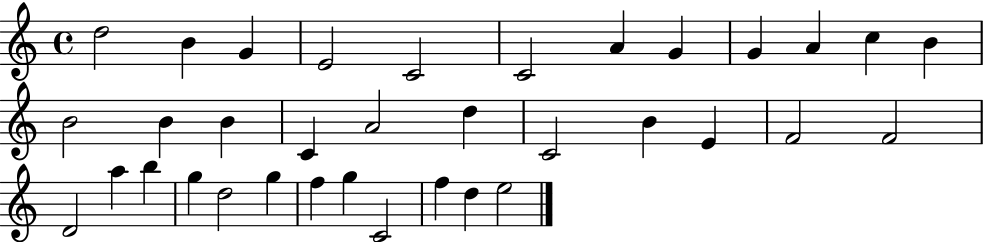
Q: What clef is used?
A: treble